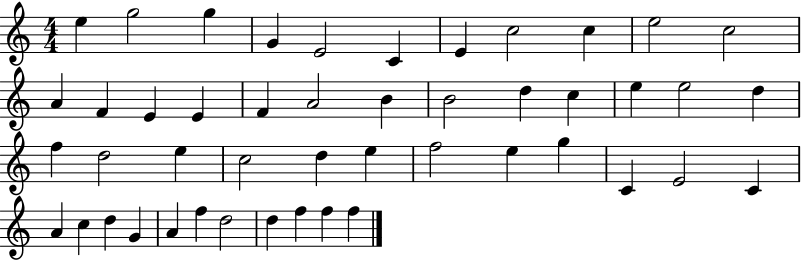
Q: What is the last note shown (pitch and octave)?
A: F5